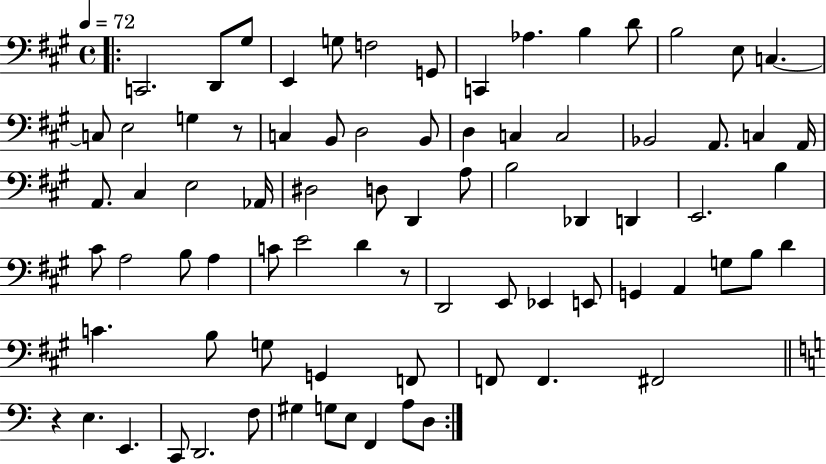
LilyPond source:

{
  \clef bass
  \time 4/4
  \defaultTimeSignature
  \key a \major
  \tempo 4 = 72
  \repeat volta 2 { \bar ".|:" c,2. d,8 gis8 | e,4 g8 f2 g,8 | c,4 aes4. b4 d'8 | b2 e8 c4.~ | \break c8 e2 g4 r8 | c4 b,8 d2 b,8 | d4 c4 c2 | bes,2 a,8. c4 a,16 | \break a,8. cis4 e2 aes,16 | dis2 d8 d,4 a8 | b2 des,4 d,4 | e,2. b4 | \break cis'8 a2 b8 a4 | c'8 e'2 d'4 r8 | d,2 e,8 ees,4 e,8 | g,4 a,4 g8 b8 d'4 | \break c'4. b8 g8 g,4 f,8 | f,8 f,4. fis,2 | \bar "||" \break \key a \minor r4 e4. e,4. | c,8 d,2. f8 | gis4 g8 e8 f,4 a8 d8 | }
}